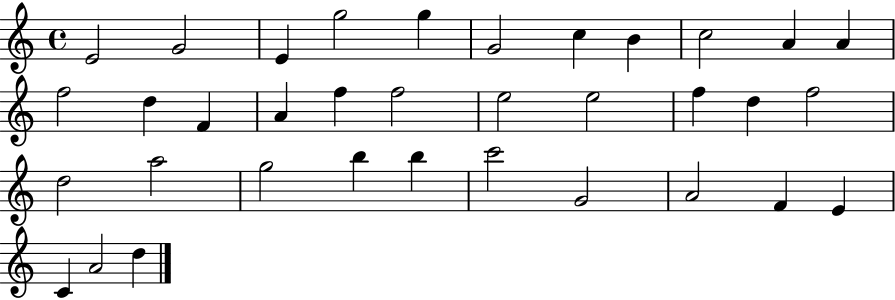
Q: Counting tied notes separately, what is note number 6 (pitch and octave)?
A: G4